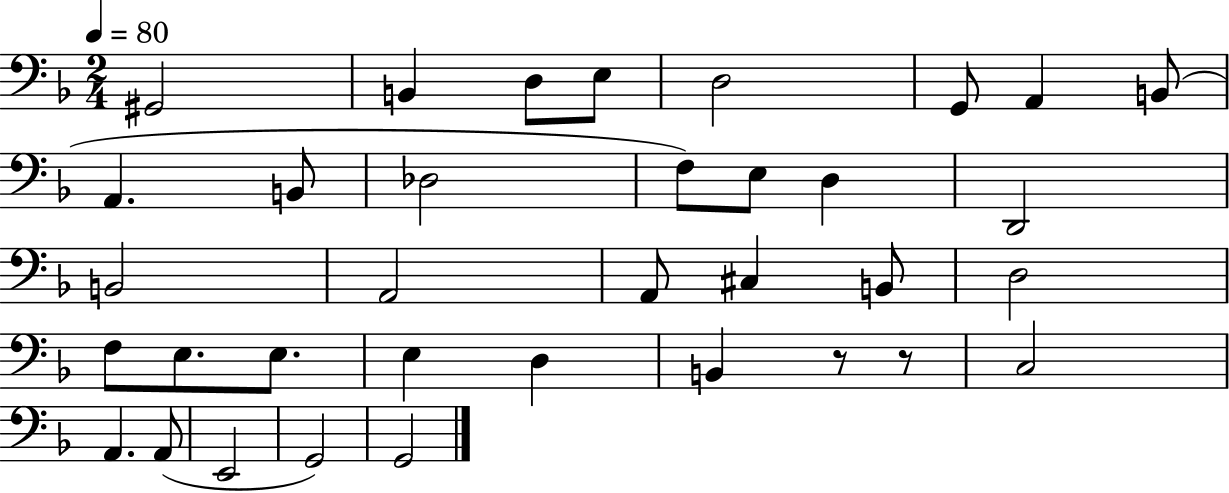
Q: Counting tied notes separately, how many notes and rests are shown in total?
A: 35